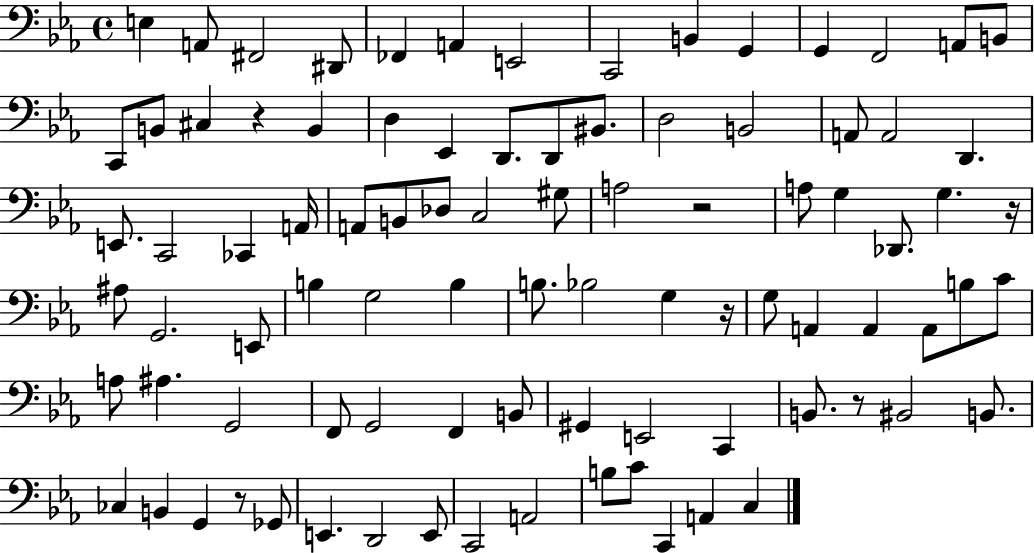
{
  \clef bass
  \time 4/4
  \defaultTimeSignature
  \key ees \major
  e4 a,8 fis,2 dis,8 | fes,4 a,4 e,2 | c,2 b,4 g,4 | g,4 f,2 a,8 b,8 | \break c,8 b,8 cis4 r4 b,4 | d4 ees,4 d,8. d,8 bis,8. | d2 b,2 | a,8 a,2 d,4. | \break e,8. c,2 ces,4 a,16 | a,8 b,8 des8 c2 gis8 | a2 r2 | a8 g4 des,8. g4. r16 | \break ais8 g,2. e,8 | b4 g2 b4 | b8. bes2 g4 r16 | g8 a,4 a,4 a,8 b8 c'8 | \break a8 ais4. g,2 | f,8 g,2 f,4 b,8 | gis,4 e,2 c,4 | b,8. r8 bis,2 b,8. | \break ces4 b,4 g,4 r8 ges,8 | e,4. d,2 e,8 | c,2 a,2 | b8 c'8 c,4 a,4 c4 | \break \bar "|."
}